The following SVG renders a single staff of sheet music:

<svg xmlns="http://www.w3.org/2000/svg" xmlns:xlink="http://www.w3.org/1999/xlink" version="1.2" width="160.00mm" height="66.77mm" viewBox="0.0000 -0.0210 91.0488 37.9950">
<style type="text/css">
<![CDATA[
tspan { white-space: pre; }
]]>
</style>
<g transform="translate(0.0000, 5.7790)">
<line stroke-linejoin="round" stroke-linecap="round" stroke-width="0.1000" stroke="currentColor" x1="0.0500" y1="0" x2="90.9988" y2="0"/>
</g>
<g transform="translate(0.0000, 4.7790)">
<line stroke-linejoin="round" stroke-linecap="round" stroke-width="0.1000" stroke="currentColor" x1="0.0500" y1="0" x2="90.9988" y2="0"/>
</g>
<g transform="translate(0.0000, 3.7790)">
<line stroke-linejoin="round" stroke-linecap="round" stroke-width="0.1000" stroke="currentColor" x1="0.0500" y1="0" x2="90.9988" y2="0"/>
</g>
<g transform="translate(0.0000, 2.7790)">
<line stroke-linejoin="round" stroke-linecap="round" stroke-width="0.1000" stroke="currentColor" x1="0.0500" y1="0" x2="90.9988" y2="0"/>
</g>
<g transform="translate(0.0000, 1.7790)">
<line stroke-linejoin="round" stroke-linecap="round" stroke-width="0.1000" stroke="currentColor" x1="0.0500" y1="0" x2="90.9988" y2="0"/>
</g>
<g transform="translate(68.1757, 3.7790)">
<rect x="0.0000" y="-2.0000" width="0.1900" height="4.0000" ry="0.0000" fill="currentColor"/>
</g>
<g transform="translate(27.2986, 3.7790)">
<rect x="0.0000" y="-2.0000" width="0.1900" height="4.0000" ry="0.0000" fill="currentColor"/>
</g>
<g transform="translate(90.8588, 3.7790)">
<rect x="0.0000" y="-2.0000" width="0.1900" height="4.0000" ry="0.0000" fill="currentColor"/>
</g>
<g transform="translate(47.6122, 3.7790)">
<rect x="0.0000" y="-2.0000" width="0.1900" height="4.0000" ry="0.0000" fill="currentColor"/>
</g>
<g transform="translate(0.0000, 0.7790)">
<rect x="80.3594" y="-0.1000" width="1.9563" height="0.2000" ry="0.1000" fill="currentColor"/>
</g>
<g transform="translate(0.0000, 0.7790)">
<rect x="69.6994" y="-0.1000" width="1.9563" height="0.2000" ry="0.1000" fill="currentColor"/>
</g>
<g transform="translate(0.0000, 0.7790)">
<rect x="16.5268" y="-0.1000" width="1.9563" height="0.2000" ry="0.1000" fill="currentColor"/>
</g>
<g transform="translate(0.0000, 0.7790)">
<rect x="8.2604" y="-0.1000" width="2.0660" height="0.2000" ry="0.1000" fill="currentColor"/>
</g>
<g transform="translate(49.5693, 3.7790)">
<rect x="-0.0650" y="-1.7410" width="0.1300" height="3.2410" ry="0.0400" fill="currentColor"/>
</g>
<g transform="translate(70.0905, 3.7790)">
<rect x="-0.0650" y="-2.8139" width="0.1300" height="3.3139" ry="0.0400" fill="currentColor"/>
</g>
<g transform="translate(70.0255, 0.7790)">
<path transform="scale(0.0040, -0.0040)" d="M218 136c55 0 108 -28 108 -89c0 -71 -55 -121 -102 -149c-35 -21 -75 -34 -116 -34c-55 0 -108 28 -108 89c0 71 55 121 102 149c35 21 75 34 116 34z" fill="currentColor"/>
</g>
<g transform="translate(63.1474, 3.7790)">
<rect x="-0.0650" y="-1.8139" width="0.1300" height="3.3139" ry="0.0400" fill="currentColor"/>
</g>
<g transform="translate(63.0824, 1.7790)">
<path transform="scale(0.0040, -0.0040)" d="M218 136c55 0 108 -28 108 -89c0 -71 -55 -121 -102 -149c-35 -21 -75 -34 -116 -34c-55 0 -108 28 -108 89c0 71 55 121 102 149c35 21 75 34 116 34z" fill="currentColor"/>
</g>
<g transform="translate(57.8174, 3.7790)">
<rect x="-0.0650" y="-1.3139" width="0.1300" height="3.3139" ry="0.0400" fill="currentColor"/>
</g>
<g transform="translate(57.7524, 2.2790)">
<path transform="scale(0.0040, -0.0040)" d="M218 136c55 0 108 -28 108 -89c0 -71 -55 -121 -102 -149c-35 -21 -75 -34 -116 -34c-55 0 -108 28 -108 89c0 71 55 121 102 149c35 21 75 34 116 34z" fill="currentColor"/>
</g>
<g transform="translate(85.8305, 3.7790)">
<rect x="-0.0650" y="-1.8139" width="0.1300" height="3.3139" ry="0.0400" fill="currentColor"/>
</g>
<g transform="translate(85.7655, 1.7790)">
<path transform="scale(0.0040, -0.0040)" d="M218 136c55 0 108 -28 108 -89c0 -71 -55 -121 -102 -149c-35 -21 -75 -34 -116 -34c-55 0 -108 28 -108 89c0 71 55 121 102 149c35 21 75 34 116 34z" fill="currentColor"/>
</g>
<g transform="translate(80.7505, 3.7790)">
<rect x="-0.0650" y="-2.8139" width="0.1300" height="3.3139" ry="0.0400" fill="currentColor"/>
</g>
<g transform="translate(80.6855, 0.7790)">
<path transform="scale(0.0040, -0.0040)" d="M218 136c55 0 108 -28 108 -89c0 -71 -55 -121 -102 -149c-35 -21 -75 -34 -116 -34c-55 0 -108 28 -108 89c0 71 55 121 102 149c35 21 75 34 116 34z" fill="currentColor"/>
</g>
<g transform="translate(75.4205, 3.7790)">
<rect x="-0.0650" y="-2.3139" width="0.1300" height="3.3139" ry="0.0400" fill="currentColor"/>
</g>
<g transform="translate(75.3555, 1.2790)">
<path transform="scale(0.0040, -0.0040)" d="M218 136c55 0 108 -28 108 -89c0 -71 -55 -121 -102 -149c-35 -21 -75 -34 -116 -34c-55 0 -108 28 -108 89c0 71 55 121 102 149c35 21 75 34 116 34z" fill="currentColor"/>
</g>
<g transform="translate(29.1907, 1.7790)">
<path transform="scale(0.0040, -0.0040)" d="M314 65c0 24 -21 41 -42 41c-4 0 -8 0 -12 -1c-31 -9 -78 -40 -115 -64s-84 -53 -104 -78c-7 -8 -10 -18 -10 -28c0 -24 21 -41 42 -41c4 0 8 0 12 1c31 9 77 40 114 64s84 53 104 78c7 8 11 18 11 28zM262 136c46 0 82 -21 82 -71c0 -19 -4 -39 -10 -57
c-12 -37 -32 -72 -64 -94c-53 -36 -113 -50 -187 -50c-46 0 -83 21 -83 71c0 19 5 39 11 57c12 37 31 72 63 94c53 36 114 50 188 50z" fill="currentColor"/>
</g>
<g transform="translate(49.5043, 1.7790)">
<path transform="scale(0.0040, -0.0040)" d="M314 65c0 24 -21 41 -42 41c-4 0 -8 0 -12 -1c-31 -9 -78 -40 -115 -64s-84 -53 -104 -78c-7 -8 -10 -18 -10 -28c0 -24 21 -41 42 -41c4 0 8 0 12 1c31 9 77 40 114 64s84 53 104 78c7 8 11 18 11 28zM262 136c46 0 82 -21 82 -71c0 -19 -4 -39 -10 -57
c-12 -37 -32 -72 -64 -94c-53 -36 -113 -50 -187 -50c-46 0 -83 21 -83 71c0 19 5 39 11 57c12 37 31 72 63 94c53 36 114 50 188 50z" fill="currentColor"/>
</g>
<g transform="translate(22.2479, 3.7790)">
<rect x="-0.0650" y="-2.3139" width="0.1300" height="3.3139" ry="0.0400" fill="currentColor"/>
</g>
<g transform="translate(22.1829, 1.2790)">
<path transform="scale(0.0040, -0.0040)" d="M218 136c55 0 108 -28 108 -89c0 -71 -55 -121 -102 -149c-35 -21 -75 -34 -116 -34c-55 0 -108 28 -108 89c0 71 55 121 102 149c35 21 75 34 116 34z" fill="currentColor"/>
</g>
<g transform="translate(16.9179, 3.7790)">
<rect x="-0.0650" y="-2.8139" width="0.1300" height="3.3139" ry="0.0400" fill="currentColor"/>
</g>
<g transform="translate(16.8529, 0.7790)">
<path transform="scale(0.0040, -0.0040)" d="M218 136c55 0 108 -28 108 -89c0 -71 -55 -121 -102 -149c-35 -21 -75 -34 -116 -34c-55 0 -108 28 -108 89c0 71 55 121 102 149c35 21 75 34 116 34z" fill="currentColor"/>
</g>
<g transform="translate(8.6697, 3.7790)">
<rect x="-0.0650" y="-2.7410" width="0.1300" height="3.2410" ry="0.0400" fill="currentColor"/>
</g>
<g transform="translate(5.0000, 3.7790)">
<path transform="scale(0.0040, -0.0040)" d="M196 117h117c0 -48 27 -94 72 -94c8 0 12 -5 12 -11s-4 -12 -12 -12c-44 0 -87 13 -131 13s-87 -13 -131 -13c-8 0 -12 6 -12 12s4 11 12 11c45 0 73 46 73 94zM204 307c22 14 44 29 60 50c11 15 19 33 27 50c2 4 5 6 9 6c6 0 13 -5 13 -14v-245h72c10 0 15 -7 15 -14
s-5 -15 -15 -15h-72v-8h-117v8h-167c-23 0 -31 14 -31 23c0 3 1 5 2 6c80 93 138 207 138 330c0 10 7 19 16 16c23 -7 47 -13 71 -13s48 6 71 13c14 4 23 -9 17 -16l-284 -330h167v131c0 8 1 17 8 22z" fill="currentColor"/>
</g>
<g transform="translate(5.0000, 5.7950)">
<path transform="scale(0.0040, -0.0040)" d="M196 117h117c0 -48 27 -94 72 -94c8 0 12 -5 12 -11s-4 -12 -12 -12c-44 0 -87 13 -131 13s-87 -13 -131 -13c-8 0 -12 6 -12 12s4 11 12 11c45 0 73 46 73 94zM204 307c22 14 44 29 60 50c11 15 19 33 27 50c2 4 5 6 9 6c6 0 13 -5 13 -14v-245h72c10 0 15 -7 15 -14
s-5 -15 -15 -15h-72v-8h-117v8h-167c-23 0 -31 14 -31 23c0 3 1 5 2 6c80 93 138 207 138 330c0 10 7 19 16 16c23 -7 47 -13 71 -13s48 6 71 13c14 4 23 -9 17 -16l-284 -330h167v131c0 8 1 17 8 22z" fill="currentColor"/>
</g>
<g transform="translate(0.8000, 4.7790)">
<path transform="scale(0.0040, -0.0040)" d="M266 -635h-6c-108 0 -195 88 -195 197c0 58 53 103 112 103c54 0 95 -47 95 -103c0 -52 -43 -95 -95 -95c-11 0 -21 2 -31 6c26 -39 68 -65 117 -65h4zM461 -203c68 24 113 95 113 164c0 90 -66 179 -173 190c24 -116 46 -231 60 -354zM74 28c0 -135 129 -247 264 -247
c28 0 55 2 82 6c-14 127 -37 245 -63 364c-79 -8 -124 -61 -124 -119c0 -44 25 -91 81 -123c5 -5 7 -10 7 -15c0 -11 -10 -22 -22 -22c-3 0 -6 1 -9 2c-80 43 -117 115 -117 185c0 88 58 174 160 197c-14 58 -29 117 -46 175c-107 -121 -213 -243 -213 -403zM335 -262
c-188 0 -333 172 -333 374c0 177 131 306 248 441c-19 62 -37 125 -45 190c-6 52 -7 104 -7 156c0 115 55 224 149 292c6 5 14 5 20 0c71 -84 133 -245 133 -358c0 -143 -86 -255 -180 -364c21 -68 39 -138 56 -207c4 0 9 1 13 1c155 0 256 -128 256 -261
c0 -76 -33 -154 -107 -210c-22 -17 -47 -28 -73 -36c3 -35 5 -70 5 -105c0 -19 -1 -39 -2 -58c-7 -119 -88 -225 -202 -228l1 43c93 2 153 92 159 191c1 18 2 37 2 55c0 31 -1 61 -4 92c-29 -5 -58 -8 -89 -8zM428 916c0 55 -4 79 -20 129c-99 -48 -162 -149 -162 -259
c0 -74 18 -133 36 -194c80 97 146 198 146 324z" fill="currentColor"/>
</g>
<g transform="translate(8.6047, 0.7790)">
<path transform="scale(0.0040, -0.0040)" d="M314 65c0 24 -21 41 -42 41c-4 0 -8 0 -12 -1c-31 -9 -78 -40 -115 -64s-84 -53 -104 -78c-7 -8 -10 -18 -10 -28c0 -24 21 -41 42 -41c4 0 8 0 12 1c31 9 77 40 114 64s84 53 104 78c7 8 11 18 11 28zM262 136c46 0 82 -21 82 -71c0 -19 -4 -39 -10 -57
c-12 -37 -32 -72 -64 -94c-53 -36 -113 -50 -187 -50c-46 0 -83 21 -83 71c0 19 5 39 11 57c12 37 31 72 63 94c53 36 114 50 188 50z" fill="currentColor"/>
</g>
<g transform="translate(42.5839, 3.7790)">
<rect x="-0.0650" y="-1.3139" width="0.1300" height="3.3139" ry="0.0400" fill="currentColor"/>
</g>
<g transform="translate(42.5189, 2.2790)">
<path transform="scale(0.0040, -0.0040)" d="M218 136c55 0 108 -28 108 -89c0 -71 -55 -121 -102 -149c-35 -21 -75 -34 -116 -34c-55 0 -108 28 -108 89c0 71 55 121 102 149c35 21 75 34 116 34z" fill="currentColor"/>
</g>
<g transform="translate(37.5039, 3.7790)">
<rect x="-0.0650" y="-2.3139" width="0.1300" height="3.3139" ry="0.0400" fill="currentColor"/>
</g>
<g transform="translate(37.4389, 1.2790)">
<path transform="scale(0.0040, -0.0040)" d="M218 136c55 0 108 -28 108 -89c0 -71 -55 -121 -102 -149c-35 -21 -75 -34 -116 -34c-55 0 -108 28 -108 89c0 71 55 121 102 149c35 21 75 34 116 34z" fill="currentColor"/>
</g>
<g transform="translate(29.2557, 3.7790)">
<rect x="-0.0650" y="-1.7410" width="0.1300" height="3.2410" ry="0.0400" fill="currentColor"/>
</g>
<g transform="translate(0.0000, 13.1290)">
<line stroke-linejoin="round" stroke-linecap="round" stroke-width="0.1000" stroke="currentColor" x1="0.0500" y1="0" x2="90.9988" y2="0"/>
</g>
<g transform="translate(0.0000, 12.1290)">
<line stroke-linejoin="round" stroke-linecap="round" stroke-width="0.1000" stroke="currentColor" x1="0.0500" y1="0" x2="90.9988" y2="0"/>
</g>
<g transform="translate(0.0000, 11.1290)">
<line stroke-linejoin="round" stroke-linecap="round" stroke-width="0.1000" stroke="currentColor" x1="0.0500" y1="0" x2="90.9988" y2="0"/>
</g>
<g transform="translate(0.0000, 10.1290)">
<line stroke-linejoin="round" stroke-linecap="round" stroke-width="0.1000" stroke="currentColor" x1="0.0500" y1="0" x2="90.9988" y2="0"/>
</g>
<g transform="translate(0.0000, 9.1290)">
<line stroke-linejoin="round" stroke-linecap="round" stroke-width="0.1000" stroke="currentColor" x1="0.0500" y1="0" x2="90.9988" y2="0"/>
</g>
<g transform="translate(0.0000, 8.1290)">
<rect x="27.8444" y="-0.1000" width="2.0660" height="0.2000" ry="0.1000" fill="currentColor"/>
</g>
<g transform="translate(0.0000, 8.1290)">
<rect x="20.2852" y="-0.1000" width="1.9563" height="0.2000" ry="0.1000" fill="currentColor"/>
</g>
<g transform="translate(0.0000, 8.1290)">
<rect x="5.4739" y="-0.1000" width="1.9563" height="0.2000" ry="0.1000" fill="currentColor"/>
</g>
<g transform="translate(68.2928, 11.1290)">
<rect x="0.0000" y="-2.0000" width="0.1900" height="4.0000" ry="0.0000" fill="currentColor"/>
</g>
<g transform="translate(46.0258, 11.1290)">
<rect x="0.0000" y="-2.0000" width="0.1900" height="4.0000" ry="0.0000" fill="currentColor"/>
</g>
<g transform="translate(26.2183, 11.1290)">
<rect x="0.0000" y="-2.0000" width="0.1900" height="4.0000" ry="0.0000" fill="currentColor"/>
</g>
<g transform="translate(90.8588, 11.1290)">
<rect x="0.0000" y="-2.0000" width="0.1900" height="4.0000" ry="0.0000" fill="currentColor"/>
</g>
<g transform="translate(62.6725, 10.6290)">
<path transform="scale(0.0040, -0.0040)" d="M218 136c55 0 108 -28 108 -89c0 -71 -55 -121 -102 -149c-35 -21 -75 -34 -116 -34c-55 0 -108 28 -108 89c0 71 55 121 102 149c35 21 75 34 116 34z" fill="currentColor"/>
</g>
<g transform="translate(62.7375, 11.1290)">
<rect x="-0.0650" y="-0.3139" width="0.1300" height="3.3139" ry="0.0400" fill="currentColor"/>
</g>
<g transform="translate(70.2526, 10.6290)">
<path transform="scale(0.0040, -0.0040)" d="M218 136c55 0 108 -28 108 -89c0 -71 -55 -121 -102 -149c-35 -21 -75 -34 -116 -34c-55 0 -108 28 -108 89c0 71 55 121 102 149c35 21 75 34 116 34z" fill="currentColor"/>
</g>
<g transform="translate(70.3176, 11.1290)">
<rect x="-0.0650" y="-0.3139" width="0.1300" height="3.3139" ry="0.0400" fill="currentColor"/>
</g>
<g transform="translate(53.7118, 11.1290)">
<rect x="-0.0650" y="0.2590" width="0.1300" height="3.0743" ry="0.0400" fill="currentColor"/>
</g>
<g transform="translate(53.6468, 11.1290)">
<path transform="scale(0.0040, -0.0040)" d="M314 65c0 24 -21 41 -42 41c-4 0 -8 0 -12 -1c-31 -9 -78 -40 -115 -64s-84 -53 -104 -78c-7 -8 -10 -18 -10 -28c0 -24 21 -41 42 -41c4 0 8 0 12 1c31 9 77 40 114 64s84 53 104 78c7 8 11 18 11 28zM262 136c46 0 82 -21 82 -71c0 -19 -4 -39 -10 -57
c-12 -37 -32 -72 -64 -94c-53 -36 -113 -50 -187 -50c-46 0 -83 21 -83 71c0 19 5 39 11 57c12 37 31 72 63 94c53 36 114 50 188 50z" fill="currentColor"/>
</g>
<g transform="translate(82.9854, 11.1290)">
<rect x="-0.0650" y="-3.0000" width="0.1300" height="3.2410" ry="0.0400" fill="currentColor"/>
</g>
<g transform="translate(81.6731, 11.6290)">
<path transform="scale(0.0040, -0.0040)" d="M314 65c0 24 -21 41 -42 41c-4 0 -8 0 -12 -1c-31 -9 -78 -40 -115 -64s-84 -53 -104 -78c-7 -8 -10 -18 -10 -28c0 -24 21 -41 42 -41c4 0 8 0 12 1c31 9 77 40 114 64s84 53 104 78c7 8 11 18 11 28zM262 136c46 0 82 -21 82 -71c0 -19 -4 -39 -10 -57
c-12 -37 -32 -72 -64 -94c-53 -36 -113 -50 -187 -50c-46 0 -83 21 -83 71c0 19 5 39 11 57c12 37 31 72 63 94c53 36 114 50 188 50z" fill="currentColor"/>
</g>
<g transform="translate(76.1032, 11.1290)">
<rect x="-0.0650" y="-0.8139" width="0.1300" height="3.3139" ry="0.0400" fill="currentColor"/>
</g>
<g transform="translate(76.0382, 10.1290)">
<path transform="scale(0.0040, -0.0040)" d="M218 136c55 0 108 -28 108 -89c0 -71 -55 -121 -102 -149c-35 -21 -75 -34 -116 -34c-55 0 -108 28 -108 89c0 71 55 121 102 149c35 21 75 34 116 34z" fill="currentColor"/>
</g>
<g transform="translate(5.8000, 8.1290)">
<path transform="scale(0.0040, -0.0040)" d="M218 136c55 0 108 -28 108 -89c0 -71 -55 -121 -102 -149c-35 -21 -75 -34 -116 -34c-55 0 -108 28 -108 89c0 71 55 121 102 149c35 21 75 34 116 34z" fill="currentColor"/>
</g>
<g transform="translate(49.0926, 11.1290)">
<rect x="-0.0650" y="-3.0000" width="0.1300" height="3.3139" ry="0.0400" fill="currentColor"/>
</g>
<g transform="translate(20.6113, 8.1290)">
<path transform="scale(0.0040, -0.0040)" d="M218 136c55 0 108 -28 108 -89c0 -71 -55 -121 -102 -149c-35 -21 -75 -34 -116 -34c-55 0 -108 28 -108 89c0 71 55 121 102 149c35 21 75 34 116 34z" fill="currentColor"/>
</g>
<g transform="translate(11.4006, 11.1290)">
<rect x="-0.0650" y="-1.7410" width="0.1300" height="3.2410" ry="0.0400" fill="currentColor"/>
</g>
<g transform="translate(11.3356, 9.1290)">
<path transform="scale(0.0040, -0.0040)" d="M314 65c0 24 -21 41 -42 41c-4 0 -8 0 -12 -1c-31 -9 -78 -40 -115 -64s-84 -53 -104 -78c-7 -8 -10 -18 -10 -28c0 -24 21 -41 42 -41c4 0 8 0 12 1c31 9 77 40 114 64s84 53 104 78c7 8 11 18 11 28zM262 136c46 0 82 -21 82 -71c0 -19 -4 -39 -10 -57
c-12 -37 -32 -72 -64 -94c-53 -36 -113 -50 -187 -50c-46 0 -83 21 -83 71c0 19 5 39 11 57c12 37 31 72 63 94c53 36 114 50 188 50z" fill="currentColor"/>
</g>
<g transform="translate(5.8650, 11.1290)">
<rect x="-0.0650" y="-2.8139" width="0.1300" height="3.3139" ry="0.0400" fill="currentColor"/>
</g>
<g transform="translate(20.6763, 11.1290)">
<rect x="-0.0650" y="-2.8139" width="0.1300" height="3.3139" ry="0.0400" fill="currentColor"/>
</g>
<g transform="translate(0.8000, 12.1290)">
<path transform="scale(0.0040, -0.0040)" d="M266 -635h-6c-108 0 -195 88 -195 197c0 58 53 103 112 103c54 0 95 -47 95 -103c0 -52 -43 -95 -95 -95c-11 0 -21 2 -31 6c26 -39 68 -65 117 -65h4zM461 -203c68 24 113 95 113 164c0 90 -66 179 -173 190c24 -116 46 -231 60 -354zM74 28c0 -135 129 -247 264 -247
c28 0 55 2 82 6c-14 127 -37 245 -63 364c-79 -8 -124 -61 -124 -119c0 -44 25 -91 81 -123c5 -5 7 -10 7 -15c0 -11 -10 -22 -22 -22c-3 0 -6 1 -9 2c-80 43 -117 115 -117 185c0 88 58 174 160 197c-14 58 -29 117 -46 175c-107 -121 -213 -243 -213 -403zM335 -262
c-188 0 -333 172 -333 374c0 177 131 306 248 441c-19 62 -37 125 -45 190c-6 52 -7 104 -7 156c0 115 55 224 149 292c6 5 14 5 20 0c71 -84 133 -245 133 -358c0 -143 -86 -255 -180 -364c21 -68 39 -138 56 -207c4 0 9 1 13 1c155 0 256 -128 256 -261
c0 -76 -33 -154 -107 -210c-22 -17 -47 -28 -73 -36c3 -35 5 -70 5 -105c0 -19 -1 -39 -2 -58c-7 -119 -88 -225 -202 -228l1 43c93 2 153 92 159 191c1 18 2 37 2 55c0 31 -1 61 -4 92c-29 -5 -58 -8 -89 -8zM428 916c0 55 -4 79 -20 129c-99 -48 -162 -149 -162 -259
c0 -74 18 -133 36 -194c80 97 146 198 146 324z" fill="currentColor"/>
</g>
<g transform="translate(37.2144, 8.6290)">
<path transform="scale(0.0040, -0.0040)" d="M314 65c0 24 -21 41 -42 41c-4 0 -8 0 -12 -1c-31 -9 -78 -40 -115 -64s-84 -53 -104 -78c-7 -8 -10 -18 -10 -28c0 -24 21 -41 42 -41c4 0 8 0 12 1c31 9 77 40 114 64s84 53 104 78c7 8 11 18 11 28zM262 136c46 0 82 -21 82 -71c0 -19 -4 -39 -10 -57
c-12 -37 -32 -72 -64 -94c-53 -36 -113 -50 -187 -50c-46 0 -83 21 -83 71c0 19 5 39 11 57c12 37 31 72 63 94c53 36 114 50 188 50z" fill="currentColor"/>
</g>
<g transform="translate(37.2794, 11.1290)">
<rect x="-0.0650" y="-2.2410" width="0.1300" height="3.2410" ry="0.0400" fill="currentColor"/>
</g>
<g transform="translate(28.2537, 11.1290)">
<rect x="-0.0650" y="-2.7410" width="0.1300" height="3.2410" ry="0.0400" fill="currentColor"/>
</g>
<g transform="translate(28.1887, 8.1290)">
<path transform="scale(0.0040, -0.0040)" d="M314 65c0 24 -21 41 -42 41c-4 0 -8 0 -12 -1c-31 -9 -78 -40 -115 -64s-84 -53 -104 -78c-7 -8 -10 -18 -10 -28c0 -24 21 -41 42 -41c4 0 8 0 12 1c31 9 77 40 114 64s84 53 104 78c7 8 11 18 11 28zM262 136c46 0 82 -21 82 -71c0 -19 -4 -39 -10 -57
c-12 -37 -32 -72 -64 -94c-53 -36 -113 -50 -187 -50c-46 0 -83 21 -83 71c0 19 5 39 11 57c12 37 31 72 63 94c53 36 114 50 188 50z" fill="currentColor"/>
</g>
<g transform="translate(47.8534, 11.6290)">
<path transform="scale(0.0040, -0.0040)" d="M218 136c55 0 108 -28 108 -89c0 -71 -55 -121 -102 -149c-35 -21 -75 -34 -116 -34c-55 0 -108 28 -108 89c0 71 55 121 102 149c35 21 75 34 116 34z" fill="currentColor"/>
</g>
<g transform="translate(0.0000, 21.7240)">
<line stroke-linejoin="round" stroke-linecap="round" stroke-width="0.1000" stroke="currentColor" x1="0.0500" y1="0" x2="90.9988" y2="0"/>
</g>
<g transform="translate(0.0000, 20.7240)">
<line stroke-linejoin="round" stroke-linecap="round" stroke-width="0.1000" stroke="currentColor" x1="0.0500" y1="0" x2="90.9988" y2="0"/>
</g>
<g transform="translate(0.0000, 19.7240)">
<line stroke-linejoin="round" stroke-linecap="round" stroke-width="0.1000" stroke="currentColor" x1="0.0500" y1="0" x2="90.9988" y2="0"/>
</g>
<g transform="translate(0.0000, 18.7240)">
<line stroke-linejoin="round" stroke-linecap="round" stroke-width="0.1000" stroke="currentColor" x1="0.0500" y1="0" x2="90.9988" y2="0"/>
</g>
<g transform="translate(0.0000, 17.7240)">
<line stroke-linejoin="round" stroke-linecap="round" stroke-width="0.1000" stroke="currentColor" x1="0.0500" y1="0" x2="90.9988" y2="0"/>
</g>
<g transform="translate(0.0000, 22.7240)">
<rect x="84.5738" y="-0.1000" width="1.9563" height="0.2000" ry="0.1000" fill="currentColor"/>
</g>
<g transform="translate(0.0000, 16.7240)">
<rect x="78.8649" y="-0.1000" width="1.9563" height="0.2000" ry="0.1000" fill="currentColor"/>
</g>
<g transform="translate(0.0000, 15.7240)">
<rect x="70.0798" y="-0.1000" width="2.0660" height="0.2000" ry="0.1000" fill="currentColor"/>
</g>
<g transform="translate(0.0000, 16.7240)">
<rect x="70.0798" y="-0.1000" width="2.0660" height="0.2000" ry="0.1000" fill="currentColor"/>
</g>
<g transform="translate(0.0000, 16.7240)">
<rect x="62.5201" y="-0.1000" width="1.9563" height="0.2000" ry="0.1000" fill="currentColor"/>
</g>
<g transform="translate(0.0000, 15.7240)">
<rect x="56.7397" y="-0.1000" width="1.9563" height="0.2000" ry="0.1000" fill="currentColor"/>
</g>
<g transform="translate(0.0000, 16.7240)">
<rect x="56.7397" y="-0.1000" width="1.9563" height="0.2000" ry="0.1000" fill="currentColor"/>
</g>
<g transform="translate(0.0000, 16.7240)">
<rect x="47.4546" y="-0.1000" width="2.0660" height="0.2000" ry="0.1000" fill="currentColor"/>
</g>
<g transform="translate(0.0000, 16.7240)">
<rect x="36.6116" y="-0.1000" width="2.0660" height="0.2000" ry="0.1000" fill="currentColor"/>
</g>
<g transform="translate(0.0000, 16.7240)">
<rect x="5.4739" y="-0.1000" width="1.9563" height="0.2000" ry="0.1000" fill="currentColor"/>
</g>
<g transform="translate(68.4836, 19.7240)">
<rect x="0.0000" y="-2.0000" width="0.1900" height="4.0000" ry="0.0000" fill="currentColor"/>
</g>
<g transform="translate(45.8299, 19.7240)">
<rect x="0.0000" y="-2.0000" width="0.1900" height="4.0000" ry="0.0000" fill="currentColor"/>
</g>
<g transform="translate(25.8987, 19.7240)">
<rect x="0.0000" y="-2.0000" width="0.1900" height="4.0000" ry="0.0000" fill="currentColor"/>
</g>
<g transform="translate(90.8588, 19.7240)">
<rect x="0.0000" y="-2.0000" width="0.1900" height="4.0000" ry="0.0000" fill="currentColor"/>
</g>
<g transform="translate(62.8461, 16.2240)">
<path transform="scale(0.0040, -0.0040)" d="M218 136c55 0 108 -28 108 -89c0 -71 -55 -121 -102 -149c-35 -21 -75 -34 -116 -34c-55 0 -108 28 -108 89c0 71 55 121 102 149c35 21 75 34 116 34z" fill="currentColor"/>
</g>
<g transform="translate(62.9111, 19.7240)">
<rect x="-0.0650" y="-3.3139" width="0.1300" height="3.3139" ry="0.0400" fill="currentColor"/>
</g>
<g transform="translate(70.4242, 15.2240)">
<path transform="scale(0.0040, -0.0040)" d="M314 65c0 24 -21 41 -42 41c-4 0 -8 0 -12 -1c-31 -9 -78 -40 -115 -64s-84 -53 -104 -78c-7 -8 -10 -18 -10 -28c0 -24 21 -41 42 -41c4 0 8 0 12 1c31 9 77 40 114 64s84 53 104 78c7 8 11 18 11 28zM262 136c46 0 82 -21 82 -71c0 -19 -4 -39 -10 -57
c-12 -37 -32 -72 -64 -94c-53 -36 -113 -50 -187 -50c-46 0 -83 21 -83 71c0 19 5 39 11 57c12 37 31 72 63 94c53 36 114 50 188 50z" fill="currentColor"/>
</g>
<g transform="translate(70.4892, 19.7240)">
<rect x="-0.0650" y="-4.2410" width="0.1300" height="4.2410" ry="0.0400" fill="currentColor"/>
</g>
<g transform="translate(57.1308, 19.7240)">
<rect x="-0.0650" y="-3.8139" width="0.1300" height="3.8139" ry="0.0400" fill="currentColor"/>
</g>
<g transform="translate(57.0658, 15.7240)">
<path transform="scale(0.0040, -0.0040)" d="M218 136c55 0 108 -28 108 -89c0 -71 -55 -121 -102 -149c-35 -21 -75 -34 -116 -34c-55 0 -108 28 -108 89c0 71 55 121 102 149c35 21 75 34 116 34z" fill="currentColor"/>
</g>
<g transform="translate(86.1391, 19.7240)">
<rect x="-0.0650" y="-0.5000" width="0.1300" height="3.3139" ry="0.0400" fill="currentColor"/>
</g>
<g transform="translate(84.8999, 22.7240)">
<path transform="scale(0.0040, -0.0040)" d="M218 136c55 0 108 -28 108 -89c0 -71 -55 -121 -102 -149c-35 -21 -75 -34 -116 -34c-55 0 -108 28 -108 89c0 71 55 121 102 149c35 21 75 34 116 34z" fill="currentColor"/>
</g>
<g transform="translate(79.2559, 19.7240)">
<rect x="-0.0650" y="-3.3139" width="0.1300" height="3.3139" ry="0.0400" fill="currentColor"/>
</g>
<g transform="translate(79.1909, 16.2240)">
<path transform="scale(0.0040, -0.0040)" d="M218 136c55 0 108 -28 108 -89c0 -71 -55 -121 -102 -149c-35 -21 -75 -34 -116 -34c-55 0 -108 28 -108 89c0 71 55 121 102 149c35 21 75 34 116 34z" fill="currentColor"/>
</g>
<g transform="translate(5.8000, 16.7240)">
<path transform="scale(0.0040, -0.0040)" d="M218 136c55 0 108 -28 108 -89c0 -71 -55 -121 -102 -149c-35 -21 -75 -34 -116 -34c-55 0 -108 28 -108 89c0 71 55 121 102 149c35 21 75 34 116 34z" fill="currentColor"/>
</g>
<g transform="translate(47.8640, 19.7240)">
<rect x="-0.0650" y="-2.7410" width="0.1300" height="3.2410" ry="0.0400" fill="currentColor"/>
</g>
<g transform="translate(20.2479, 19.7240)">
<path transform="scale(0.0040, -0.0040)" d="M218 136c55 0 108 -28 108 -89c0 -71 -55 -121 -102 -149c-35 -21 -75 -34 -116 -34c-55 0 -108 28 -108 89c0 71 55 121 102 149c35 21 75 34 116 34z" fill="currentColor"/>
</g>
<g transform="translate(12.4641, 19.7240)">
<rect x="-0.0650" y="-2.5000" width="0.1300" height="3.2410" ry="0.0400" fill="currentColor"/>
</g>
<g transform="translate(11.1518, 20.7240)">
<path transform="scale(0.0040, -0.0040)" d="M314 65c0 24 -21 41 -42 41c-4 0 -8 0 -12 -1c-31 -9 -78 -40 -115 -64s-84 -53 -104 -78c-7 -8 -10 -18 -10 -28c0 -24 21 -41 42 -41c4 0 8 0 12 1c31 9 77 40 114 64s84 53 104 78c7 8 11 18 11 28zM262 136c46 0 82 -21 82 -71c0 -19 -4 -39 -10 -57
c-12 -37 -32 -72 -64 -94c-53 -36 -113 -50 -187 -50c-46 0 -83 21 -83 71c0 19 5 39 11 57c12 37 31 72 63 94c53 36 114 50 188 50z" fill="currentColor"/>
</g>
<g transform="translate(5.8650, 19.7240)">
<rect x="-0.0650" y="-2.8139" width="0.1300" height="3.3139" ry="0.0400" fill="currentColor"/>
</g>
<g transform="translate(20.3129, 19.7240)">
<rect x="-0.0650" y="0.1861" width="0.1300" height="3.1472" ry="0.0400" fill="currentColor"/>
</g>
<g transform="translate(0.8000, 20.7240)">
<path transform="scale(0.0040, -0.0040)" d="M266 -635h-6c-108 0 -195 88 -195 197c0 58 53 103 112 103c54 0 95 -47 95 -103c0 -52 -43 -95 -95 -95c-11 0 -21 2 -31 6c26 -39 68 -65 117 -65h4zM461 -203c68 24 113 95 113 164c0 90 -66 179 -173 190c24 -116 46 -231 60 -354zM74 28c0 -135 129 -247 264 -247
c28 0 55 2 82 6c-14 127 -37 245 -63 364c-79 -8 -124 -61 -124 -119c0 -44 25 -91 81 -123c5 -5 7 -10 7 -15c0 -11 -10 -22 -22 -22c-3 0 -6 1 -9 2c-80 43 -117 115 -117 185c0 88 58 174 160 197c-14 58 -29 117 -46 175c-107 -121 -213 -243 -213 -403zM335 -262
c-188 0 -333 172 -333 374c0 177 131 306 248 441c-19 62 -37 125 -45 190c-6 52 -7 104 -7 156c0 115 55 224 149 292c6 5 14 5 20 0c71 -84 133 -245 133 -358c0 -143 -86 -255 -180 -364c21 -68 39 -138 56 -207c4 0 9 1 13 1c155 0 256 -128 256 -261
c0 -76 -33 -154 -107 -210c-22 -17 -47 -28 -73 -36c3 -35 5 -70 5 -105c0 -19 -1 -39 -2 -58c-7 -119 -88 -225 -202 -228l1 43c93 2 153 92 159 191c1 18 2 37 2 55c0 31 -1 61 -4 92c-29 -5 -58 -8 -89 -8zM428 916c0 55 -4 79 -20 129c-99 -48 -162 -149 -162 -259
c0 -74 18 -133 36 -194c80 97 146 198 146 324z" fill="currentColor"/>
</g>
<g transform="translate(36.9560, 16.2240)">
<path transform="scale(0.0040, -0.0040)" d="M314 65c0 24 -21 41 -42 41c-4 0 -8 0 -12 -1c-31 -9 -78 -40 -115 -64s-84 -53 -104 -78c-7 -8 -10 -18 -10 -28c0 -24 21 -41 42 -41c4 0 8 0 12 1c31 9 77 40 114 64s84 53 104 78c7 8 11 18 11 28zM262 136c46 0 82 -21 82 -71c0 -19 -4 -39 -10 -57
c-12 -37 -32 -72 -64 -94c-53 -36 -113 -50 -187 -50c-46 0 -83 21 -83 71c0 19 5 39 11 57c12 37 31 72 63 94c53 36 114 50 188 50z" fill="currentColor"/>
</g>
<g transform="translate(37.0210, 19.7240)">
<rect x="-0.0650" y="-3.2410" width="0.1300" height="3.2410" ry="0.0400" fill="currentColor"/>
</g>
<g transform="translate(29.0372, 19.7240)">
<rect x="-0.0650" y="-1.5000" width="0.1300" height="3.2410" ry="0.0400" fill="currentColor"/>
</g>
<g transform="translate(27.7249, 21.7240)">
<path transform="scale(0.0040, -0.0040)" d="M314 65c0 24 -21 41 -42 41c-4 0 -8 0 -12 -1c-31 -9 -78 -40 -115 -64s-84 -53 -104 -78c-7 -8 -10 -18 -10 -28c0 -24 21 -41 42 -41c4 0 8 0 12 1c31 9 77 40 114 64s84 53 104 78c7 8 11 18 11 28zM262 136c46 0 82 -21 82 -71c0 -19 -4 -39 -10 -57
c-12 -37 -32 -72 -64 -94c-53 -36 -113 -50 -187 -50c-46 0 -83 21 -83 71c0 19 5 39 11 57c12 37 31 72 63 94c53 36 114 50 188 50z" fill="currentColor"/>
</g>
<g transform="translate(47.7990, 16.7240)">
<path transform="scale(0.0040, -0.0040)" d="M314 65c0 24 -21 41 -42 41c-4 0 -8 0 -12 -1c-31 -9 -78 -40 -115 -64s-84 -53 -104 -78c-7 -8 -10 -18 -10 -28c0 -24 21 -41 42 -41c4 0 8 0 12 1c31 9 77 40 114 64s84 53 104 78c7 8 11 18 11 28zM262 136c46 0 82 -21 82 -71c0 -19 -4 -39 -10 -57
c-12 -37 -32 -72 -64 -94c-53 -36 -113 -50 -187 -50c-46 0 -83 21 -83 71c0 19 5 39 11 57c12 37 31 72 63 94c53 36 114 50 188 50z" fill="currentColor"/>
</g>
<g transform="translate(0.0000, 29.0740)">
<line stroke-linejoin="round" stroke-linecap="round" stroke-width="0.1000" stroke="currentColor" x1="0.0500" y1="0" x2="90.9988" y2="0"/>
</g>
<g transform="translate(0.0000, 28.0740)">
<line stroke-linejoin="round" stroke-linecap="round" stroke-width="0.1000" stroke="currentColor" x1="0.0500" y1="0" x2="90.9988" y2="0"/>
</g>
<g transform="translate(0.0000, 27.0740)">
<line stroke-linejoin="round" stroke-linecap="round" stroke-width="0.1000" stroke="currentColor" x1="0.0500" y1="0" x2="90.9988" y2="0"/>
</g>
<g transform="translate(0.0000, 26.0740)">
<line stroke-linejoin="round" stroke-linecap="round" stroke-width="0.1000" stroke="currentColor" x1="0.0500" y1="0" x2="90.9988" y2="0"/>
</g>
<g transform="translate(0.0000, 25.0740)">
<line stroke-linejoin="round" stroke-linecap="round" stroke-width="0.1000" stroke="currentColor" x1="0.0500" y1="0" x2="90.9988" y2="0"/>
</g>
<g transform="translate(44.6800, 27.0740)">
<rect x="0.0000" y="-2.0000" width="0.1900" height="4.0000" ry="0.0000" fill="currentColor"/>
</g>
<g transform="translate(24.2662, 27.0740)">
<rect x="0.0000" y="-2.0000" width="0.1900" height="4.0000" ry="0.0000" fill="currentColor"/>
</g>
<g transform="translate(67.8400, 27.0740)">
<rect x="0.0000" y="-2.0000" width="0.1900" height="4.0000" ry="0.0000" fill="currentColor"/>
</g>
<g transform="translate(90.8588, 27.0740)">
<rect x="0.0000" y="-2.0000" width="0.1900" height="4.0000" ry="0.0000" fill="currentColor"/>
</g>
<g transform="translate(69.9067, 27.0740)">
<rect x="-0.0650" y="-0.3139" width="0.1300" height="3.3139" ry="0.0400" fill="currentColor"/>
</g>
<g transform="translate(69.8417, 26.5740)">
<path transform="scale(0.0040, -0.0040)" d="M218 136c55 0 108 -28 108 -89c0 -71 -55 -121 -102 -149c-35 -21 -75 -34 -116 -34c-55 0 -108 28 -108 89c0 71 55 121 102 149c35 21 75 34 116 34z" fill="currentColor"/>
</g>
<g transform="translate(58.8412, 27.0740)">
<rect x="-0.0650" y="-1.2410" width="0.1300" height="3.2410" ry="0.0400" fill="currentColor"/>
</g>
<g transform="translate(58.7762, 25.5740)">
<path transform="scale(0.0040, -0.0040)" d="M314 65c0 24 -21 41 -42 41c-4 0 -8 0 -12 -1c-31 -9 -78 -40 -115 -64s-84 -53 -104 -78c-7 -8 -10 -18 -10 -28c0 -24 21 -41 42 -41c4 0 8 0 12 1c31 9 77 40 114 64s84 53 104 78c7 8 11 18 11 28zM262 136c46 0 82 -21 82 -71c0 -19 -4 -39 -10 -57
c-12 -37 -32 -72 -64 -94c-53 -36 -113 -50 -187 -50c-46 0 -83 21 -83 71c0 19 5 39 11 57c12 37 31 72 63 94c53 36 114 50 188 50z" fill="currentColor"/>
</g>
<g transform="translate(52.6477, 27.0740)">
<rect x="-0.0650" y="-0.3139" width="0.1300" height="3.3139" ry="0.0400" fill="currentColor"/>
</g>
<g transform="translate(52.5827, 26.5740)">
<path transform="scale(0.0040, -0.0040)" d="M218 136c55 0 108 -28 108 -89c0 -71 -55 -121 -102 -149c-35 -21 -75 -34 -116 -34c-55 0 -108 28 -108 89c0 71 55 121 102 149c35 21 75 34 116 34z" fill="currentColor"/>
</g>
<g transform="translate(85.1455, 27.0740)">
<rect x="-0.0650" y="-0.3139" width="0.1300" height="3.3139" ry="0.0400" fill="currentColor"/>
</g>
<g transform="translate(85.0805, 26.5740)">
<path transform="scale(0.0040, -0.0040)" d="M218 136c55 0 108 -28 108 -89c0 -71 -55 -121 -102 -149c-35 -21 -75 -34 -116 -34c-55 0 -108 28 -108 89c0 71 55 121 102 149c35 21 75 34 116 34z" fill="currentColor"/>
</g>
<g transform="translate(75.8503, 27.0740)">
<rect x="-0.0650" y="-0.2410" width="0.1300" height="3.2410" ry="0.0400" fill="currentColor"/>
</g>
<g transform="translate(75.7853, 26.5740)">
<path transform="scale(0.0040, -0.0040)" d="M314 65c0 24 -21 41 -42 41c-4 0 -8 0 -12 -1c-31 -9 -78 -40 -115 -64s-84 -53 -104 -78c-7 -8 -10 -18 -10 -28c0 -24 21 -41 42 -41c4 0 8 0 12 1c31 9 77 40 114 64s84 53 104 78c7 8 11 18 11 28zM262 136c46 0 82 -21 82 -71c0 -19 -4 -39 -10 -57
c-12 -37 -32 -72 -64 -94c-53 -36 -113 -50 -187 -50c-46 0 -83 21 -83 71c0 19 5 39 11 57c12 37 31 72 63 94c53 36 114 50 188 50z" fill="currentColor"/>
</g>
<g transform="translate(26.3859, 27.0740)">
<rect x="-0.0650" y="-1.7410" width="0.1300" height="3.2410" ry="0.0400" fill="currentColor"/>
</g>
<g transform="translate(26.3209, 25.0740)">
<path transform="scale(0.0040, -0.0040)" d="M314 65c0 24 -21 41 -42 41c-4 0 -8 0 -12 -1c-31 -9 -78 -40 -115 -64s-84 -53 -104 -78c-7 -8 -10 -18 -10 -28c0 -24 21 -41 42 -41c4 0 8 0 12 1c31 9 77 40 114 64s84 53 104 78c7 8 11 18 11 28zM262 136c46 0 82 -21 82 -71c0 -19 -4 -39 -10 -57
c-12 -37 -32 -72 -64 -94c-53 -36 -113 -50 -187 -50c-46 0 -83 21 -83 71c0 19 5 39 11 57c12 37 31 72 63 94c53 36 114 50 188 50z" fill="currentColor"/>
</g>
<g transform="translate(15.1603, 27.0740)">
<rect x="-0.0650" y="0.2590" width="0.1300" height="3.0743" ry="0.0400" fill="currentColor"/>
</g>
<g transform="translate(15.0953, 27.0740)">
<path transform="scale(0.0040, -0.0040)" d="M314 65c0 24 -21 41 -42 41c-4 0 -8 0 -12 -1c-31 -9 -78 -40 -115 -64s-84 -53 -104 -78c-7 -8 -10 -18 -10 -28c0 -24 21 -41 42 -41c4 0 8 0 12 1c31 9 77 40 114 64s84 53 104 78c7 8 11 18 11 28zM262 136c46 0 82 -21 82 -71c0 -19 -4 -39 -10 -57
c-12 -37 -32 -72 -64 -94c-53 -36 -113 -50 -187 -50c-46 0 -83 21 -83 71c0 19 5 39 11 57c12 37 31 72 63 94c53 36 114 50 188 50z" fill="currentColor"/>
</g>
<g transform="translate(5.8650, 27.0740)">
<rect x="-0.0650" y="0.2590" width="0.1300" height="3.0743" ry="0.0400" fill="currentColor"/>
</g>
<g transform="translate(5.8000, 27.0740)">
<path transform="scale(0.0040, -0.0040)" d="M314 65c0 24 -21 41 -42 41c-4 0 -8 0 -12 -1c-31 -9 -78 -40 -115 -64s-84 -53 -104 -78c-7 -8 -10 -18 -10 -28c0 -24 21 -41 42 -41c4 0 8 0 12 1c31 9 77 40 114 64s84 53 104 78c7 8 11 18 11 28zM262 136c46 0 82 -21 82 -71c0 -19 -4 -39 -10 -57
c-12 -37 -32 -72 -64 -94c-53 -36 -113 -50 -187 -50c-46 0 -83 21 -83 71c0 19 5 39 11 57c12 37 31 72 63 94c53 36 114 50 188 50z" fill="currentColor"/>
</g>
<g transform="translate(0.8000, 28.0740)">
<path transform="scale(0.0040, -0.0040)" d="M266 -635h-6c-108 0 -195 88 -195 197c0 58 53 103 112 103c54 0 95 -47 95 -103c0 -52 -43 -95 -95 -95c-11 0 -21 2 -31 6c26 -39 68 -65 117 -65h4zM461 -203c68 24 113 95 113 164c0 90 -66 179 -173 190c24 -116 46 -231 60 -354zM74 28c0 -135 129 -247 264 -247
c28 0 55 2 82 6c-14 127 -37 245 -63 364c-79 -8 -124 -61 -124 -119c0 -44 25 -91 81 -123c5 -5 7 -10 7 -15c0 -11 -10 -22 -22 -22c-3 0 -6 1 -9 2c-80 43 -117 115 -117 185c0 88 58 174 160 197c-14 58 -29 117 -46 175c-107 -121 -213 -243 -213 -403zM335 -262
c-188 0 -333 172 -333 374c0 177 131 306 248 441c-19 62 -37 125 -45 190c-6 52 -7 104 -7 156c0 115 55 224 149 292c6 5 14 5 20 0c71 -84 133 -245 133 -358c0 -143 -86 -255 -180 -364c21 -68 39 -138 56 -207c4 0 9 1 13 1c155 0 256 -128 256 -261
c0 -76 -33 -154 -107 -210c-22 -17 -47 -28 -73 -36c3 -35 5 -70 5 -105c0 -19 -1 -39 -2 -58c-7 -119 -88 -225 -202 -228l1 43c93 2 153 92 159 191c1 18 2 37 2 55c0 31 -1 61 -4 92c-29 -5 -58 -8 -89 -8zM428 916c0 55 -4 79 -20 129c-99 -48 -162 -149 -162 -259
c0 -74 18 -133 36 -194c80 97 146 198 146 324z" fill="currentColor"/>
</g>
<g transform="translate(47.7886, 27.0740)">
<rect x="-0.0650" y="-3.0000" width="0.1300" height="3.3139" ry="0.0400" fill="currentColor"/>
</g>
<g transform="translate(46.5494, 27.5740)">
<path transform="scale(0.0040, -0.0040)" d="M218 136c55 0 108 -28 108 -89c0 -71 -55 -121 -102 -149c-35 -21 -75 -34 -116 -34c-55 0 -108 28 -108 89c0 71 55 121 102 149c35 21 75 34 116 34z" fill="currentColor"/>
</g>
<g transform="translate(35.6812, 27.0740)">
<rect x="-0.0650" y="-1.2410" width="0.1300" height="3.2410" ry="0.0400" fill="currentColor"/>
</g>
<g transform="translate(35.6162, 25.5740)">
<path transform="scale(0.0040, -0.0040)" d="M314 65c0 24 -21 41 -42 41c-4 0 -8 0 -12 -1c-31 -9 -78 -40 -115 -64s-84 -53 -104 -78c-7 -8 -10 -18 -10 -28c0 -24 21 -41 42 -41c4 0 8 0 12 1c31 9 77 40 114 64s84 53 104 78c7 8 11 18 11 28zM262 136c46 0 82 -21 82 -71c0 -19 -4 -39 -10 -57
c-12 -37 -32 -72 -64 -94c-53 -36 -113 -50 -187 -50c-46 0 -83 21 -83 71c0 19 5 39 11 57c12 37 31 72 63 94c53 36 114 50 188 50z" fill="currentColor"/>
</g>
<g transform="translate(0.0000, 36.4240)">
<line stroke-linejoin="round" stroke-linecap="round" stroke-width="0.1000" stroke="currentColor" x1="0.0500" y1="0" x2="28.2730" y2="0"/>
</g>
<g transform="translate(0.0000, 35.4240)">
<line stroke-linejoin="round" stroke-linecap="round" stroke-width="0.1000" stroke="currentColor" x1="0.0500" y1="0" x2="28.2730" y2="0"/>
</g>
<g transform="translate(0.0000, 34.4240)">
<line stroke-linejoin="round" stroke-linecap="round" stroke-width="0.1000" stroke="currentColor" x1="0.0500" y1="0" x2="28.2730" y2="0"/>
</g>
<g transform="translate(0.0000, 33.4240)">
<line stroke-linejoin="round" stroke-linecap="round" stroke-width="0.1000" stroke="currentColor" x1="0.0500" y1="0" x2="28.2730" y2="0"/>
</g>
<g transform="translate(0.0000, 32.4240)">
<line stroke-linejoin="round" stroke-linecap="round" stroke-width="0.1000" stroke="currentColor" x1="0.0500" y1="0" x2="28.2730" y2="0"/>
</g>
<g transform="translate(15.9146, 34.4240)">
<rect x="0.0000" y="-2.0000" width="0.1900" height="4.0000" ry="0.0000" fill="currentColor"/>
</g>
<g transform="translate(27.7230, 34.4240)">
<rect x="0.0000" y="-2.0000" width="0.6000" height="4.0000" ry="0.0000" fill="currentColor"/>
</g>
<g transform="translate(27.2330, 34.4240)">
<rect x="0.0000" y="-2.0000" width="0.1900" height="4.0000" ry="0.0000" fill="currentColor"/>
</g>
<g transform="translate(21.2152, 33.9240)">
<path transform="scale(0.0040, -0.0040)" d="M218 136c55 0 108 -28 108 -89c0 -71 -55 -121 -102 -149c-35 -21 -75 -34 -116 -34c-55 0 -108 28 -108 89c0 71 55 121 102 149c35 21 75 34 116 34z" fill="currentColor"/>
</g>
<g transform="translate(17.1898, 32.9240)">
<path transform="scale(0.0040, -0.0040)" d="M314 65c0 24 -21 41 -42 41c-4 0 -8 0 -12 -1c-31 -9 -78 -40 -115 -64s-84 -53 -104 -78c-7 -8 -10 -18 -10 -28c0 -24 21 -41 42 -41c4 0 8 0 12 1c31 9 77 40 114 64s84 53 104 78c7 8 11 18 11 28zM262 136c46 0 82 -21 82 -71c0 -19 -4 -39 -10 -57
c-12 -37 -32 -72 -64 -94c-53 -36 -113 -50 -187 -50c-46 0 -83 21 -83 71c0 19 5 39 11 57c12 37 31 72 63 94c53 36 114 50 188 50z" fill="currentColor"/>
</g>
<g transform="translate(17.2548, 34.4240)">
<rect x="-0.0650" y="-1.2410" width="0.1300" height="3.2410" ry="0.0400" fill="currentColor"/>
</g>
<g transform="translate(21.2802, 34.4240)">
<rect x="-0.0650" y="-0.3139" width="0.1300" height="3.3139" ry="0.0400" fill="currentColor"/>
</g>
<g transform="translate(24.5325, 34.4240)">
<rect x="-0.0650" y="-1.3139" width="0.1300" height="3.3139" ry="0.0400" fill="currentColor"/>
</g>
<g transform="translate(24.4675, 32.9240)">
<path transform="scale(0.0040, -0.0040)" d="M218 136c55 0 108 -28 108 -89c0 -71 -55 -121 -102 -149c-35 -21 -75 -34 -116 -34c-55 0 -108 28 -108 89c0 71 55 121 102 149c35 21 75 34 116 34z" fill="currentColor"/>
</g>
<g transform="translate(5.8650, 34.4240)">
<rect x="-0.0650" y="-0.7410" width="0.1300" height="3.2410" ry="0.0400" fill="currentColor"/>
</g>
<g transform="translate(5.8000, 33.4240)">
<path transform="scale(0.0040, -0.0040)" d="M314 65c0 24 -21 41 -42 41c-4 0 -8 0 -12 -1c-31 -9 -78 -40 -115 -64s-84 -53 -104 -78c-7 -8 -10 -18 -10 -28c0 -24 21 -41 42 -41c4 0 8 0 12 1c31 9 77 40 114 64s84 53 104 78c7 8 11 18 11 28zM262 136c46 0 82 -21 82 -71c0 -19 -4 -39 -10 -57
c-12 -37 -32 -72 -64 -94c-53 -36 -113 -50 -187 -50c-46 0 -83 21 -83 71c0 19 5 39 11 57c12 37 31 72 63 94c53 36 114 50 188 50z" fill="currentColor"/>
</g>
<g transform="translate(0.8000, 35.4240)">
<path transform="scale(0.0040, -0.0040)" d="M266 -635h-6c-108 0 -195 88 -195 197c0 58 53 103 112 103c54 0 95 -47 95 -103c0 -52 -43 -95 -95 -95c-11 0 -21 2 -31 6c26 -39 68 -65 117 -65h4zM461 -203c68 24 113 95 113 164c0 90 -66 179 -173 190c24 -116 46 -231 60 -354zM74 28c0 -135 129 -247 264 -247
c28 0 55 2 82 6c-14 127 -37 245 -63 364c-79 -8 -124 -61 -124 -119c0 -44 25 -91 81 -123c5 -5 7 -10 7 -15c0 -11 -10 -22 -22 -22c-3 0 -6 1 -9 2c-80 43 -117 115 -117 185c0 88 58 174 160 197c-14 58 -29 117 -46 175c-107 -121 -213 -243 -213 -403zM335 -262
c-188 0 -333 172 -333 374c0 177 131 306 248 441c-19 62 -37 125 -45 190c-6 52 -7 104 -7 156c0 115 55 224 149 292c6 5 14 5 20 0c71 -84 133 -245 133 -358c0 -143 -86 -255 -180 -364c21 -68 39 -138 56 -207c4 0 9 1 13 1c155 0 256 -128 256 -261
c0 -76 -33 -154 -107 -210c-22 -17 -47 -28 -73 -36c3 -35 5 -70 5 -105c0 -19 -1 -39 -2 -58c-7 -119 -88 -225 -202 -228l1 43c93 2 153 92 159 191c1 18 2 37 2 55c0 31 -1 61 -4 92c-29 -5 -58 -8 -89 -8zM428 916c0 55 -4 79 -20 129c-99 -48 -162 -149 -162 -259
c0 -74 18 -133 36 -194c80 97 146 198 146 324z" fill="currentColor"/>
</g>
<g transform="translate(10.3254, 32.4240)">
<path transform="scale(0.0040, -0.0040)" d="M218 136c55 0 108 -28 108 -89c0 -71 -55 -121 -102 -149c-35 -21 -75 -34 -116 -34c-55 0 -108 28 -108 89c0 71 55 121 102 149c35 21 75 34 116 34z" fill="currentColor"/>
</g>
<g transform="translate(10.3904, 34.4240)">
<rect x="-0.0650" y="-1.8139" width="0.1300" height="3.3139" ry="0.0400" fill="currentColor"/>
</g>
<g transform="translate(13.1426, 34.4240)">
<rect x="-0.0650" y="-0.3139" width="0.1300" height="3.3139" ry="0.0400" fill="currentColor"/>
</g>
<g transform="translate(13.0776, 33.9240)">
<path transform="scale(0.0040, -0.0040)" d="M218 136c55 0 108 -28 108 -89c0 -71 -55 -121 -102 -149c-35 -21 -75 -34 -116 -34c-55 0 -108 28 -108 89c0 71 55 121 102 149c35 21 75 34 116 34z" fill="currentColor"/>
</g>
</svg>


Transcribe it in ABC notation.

X:1
T:
M:4/4
L:1/8
K:C
a4 a2 g2 | f4 g2 e2 | f4 e2 f2 | a2 g2 a2 f2 |
a2 f4 a2 | a4 g4 | A2 B4 c2 | c2 d2 A4 |
a2 G4 B2 | E4 b4 | a4 c'2 b2 | d'4 b2 C2 |
B4 B4 | f4 e4 | A2 c2 e4 | c2 c4 c2 |
d4 f2 c2 | e4 c2 e2 |]